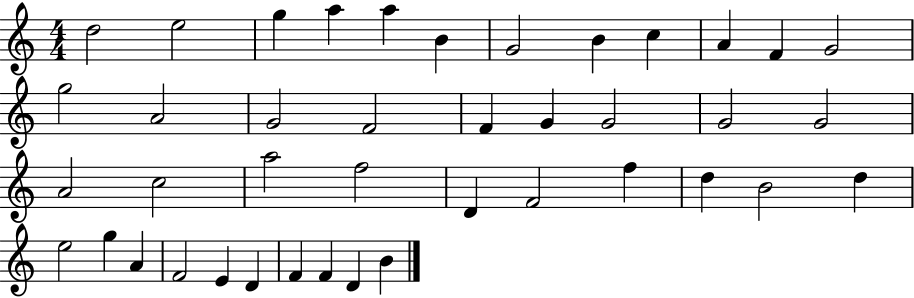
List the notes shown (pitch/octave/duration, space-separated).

D5/h E5/h G5/q A5/q A5/q B4/q G4/h B4/q C5/q A4/q F4/q G4/h G5/h A4/h G4/h F4/h F4/q G4/q G4/h G4/h G4/h A4/h C5/h A5/h F5/h D4/q F4/h F5/q D5/q B4/h D5/q E5/h G5/q A4/q F4/h E4/q D4/q F4/q F4/q D4/q B4/q